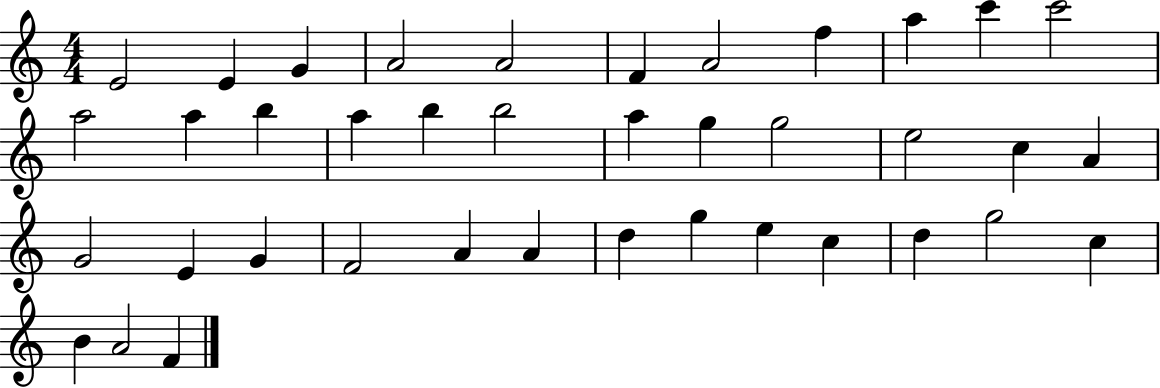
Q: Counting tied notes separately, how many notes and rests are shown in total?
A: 39